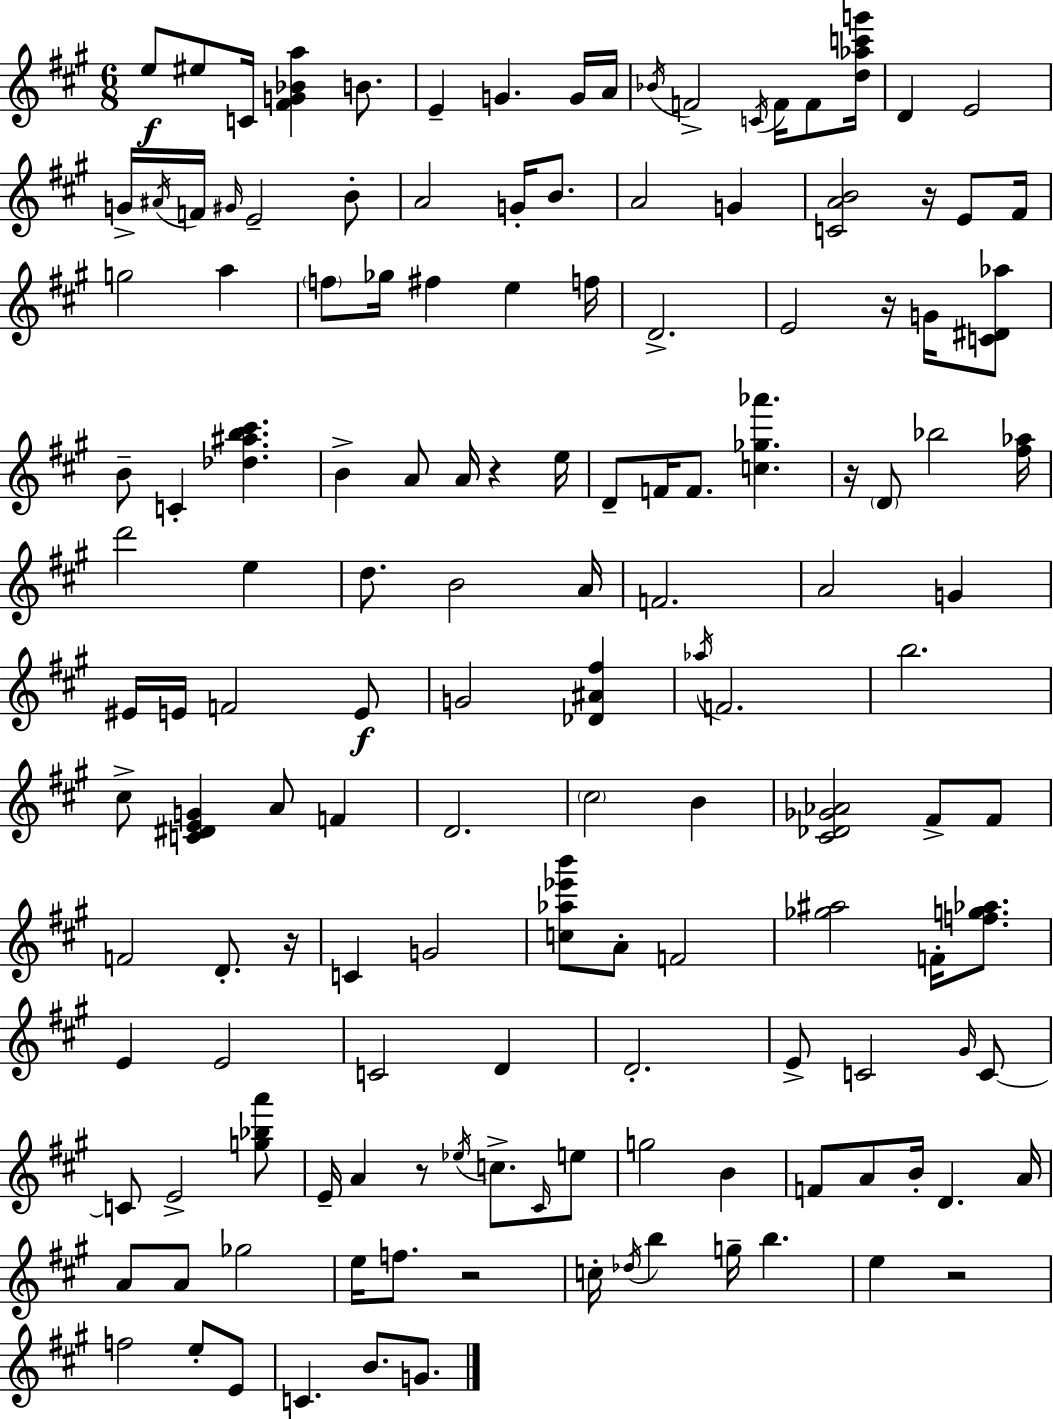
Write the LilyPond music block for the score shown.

{
  \clef treble
  \numericTimeSignature
  \time 6/8
  \key a \major
  e''8\f eis''8 c'16 <fis' g' bes' a''>4 b'8. | e'4-- g'4. g'16 a'16 | \acciaccatura { bes'16 } f'2-> \acciaccatura { c'16 } f'16 f'8 <d'' aes'' c''' g'''>16 | d'4 e'2 | \break g'16-> \acciaccatura { ais'16 } f'16 \grace { gis'16 } e'2-- b'8-. | a'2 g'16-. b'8. | a'2 g'4 | <c' a' b'>2 r16 e'8 fis'16 | \break g''2 a''4 | \parenthesize f''8 ges''16 fis''4 e''4 f''16 | d'2.-> | e'2 r16 g'16 <c' dis' aes''>8 | \break b'8-- c'4-. <des'' ais'' b'' cis'''>4. | b'4-> a'8 a'16 r4 e''16 | d'8-- f'16 f'8. <c'' ges'' aes'''>4. | r16 \parenthesize d'8 bes''2 <fis'' aes''>16 | \break d'''2 e''4 | d''8. b'2 a'16 | f'2. | a'2 g'4 | \break eis'16 e'16 f'2 e'8\f | g'2 <des' ais' fis''>4 | \acciaccatura { aes''16 } f'2. | b''2. | \break cis''8-> <c' dis' e' g'>4 a'8 f'4 | d'2. | \parenthesize cis''2 b'4 | <cis' des' ges' aes'>2 fis'8-> fis'8 | \break f'2 d'8.-. r16 | c'4 g'2 | <c'' aes'' ees''' b'''>8 a'8-. f'2 | <ges'' ais''>2 f'16-. <f'' g'' aes''>8. | \break e'4 e'2 | c'2 d'4 | d'2.-. | e'8-> c'2 \grace { gis'16 } c'8~ | \break c'8 e'2-> <g'' bes'' a'''>8 | e'16-- a'4 r8 \acciaccatura { ees''16 } c''8.-> \grace { cis'16 } e''8 | g''2 b'4 | f'8 a'8 b'16-. d'4. a'16 | \break a'8 a'8 ges''2 | e''16 f''8. r2 | c''16-. \acciaccatura { des''16 } b''4 g''16-- b''4. | e''4 r2 | \break f''2 e''8-. e'8 | c'4. b'8. g'8. | \bar "|."
}